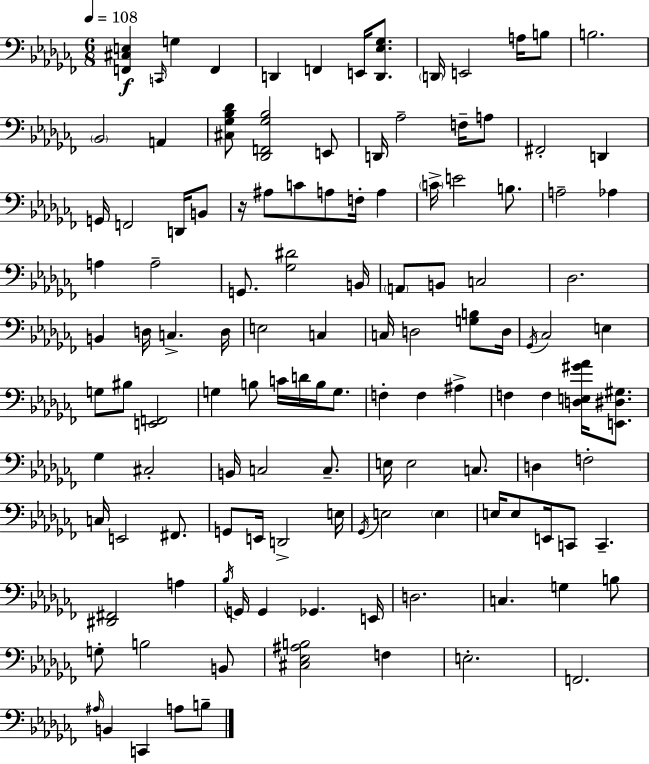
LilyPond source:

{
  \clef bass
  \numericTimeSignature
  \time 6/8
  \key aes \minor
  \tempo 4 = 108
  <f, cis e>4\f \grace { c,16 } g4 f,4 | d,4 f,4 e,16 <d, ees ges>8. | \parenthesize d,16 e,2 a16 b8 | b2. | \break \parenthesize bes,2 a,4 | <cis ges bes des'>8 <des, f, ges bes>2 e,8 | d,16 aes2-- f16-- a8 | fis,2-. d,4 | \break g,16 f,2 d,16 b,8 | r16 ais8 c'8 a8 f16-. a4 | \parenthesize c'16-> e'2 b8. | a2-- aes4 | \break a4 a2-- | g,8. <ges dis'>2 b,16 | \parenthesize a,8 b,8 c2 | des2. | \break b,4 d16 c4.-> d16 | e2 c4 | c16 d2 <g b>8 d16 | \acciaccatura { ges,16 } ces2 e4 | \break g8 bis8 <e, f,>2 | g4 b8 c'16 d'16 b16 g8. | f4-. f4 ais4-> | f4 f4 <d e gis' aes'>16 <e, dis gis>8. | \break ges4 cis2-. | b,16 c2 c8.-- | e16 e2 c8. | d4 f2-. | \break c16 e,2 fis,8. | g,8 e,16 d,2-> e16 | \acciaccatura { ges,16 } e2 \parenthesize e4 | e16 e8 e,16 c,8 c,4.-- | \break <dis, fis,>2 a4 | \acciaccatura { bes16 } g,16 g,4 ges,4. e,16 | d2. | c4. g4 b8 | \break g8-. b2 b,8 | <cis ees ais b>2 f4 | e2.-. | f,2. | \break \grace { ais16 } b,4 c,4 a8 b8-- | \bar "|."
}